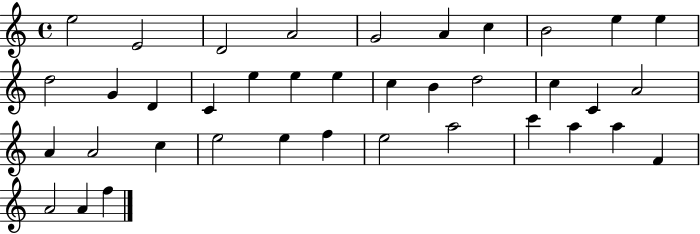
E5/h E4/h D4/h A4/h G4/h A4/q C5/q B4/h E5/q E5/q D5/h G4/q D4/q C4/q E5/q E5/q E5/q C5/q B4/q D5/h C5/q C4/q A4/h A4/q A4/h C5/q E5/h E5/q F5/q E5/h A5/h C6/q A5/q A5/q F4/q A4/h A4/q F5/q